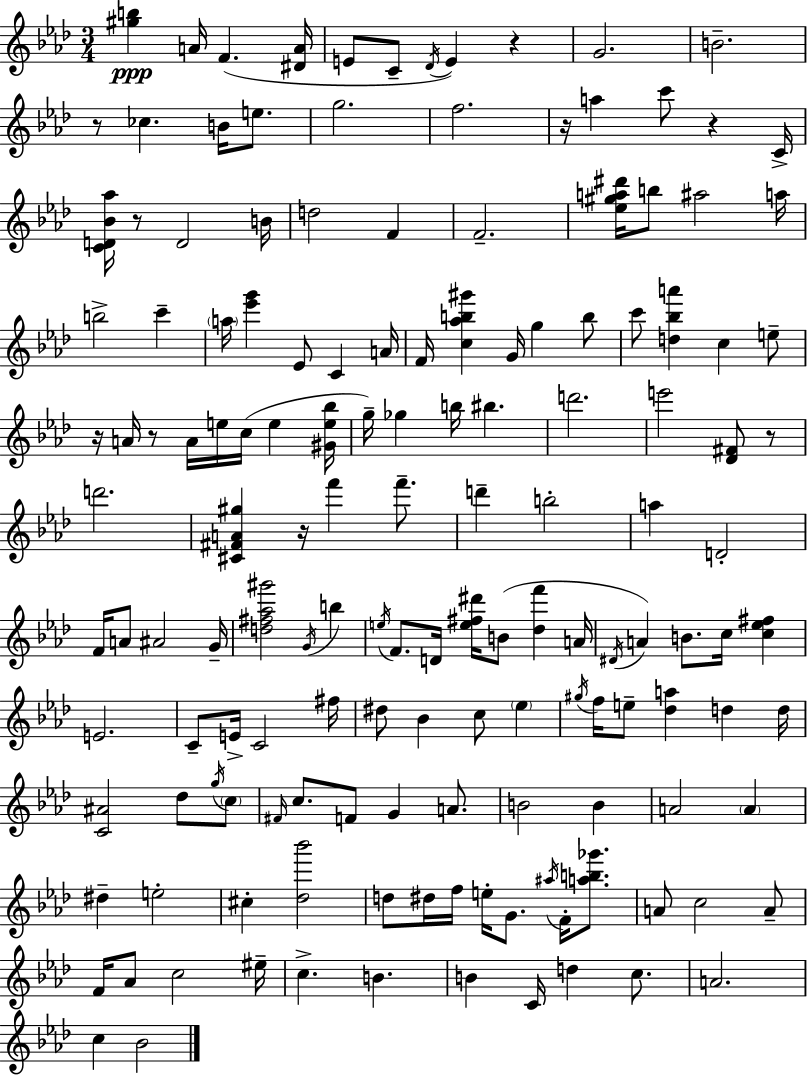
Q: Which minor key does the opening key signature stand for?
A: F minor